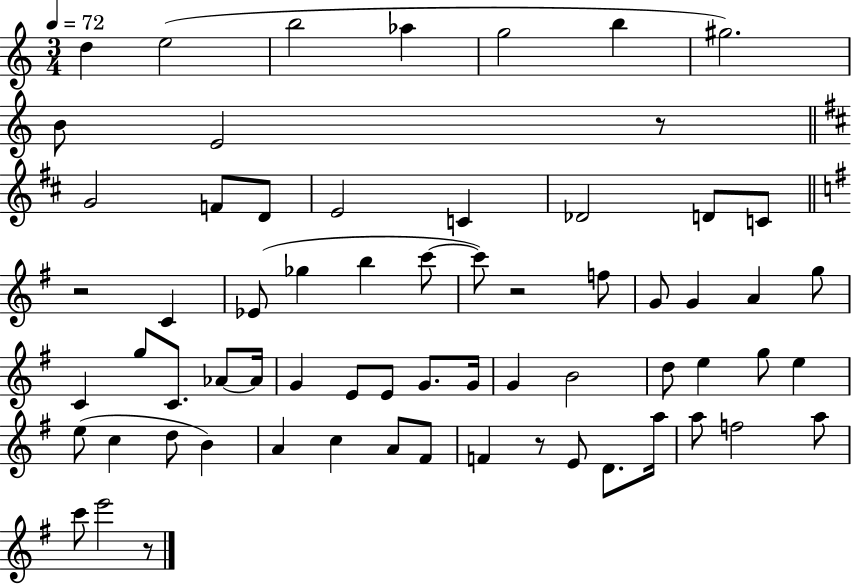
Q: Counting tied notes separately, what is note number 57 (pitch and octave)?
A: A5